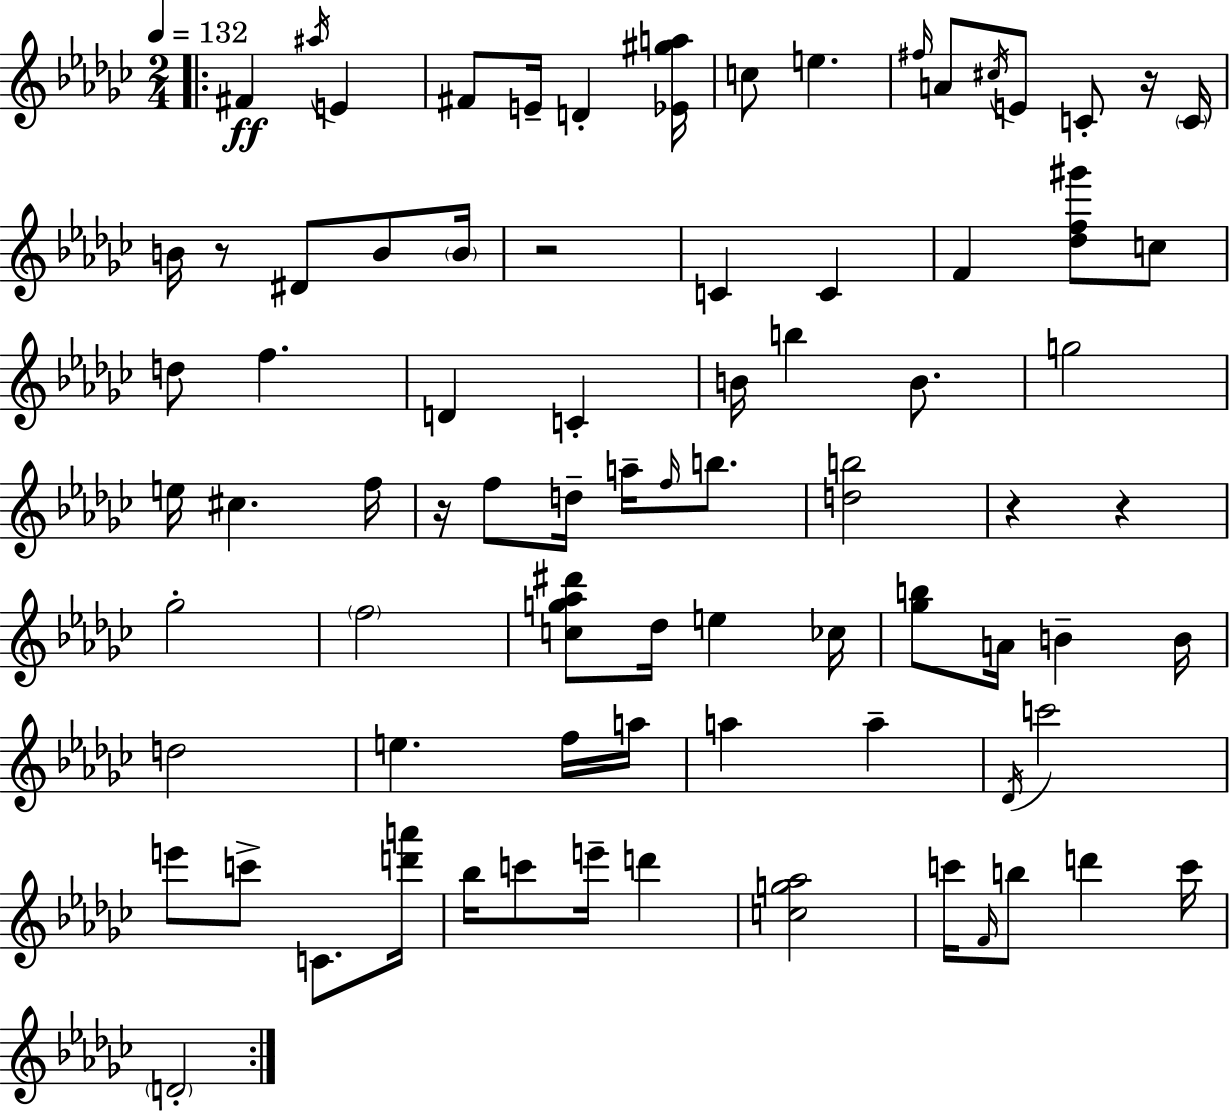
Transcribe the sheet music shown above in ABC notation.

X:1
T:
M:2/4
L:1/8
Q:1/4=132
K:Ebm
|: !ff!^F2 {/^a/2} =E2 | ^F !tenuto!=E/2 .=D2 [_E^g=a]/2 | =c =e3 | {^f/2} =A {/^c/2} =E .=C z/2 =C/2 |
=B/2 z ^D =B =B/2 | z4 | =C2 =C2 | F2 [df^g'] =c |
=d f3 | =D2 .=C2 | =B/2 =b2 =B3/2 | =g4 |
=e/2 ^c3 f/2 | z/2 f !tenuto!=d/2 !tenuto!=a/2 {f/2} =b3/2 | [=d=b]4 | z2 z2 |
.g4 | f4 | [=c=ga^d'] _d/2 =e2 _c/2 | [g=b] =A/2 !tenuto!=B2 =B/2 |
=d4 | =e3 f/2 =a/2 | =a2 !tenuto!=a2 | {/D/2} =c'4 |
=e' !accent!=c' =C3/2 [=d'=a']/2 | b/2 =c' !tenuto!=e'/2 =d'2 | [=c=ga]4 | =c'/2 {F/2} =b =d'2 =c'/2 |
.=D4 :|